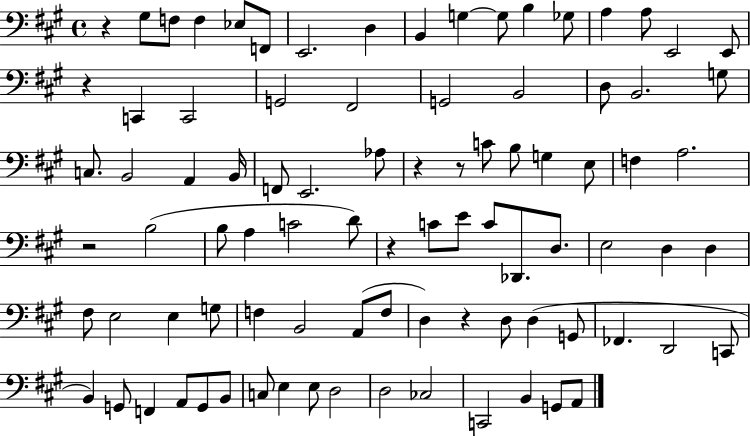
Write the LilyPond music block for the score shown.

{
  \clef bass
  \time 4/4
  \defaultTimeSignature
  \key a \major
  r4 gis8 f8 f4 ees8 f,8 | e,2. d4 | b,4 g4~ g8 b4 ges8 | a4 a8 e,2 e,8 | \break r4 c,4 c,2 | g,2 fis,2 | g,2 b,2 | d8 b,2. g8 | \break c8. b,2 a,4 b,16 | f,8 e,2. aes8 | r4 r8 c'8 b8 g4 e8 | f4 a2. | \break r2 b2( | b8 a4 c'2 d'8) | r4 c'8 e'8 c'8 des,8. d8. | e2 d4 d4 | \break fis8 e2 e4 g8 | f4 b,2 a,8( f8 | d4) r4 d8 d4( g,8 | fes,4. d,2 c,8 | \break b,4) g,8 f,4 a,8 g,8 b,8 | c8 e4 e8 d2 | d2 ces2 | c,2 b,4 g,8 a,8 | \break \bar "|."
}